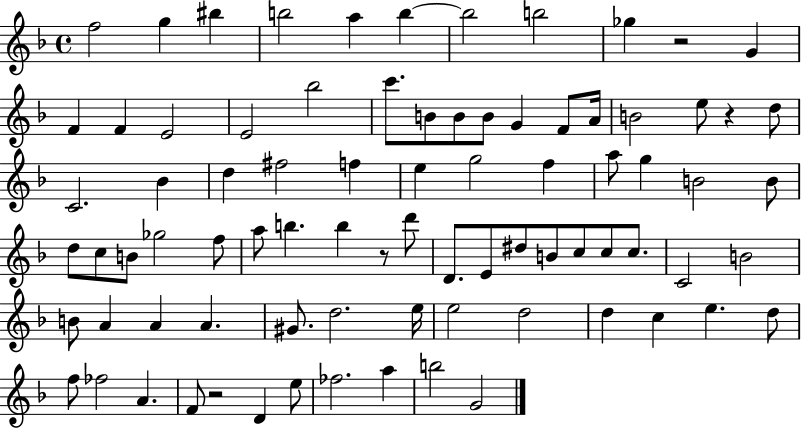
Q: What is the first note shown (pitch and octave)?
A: F5